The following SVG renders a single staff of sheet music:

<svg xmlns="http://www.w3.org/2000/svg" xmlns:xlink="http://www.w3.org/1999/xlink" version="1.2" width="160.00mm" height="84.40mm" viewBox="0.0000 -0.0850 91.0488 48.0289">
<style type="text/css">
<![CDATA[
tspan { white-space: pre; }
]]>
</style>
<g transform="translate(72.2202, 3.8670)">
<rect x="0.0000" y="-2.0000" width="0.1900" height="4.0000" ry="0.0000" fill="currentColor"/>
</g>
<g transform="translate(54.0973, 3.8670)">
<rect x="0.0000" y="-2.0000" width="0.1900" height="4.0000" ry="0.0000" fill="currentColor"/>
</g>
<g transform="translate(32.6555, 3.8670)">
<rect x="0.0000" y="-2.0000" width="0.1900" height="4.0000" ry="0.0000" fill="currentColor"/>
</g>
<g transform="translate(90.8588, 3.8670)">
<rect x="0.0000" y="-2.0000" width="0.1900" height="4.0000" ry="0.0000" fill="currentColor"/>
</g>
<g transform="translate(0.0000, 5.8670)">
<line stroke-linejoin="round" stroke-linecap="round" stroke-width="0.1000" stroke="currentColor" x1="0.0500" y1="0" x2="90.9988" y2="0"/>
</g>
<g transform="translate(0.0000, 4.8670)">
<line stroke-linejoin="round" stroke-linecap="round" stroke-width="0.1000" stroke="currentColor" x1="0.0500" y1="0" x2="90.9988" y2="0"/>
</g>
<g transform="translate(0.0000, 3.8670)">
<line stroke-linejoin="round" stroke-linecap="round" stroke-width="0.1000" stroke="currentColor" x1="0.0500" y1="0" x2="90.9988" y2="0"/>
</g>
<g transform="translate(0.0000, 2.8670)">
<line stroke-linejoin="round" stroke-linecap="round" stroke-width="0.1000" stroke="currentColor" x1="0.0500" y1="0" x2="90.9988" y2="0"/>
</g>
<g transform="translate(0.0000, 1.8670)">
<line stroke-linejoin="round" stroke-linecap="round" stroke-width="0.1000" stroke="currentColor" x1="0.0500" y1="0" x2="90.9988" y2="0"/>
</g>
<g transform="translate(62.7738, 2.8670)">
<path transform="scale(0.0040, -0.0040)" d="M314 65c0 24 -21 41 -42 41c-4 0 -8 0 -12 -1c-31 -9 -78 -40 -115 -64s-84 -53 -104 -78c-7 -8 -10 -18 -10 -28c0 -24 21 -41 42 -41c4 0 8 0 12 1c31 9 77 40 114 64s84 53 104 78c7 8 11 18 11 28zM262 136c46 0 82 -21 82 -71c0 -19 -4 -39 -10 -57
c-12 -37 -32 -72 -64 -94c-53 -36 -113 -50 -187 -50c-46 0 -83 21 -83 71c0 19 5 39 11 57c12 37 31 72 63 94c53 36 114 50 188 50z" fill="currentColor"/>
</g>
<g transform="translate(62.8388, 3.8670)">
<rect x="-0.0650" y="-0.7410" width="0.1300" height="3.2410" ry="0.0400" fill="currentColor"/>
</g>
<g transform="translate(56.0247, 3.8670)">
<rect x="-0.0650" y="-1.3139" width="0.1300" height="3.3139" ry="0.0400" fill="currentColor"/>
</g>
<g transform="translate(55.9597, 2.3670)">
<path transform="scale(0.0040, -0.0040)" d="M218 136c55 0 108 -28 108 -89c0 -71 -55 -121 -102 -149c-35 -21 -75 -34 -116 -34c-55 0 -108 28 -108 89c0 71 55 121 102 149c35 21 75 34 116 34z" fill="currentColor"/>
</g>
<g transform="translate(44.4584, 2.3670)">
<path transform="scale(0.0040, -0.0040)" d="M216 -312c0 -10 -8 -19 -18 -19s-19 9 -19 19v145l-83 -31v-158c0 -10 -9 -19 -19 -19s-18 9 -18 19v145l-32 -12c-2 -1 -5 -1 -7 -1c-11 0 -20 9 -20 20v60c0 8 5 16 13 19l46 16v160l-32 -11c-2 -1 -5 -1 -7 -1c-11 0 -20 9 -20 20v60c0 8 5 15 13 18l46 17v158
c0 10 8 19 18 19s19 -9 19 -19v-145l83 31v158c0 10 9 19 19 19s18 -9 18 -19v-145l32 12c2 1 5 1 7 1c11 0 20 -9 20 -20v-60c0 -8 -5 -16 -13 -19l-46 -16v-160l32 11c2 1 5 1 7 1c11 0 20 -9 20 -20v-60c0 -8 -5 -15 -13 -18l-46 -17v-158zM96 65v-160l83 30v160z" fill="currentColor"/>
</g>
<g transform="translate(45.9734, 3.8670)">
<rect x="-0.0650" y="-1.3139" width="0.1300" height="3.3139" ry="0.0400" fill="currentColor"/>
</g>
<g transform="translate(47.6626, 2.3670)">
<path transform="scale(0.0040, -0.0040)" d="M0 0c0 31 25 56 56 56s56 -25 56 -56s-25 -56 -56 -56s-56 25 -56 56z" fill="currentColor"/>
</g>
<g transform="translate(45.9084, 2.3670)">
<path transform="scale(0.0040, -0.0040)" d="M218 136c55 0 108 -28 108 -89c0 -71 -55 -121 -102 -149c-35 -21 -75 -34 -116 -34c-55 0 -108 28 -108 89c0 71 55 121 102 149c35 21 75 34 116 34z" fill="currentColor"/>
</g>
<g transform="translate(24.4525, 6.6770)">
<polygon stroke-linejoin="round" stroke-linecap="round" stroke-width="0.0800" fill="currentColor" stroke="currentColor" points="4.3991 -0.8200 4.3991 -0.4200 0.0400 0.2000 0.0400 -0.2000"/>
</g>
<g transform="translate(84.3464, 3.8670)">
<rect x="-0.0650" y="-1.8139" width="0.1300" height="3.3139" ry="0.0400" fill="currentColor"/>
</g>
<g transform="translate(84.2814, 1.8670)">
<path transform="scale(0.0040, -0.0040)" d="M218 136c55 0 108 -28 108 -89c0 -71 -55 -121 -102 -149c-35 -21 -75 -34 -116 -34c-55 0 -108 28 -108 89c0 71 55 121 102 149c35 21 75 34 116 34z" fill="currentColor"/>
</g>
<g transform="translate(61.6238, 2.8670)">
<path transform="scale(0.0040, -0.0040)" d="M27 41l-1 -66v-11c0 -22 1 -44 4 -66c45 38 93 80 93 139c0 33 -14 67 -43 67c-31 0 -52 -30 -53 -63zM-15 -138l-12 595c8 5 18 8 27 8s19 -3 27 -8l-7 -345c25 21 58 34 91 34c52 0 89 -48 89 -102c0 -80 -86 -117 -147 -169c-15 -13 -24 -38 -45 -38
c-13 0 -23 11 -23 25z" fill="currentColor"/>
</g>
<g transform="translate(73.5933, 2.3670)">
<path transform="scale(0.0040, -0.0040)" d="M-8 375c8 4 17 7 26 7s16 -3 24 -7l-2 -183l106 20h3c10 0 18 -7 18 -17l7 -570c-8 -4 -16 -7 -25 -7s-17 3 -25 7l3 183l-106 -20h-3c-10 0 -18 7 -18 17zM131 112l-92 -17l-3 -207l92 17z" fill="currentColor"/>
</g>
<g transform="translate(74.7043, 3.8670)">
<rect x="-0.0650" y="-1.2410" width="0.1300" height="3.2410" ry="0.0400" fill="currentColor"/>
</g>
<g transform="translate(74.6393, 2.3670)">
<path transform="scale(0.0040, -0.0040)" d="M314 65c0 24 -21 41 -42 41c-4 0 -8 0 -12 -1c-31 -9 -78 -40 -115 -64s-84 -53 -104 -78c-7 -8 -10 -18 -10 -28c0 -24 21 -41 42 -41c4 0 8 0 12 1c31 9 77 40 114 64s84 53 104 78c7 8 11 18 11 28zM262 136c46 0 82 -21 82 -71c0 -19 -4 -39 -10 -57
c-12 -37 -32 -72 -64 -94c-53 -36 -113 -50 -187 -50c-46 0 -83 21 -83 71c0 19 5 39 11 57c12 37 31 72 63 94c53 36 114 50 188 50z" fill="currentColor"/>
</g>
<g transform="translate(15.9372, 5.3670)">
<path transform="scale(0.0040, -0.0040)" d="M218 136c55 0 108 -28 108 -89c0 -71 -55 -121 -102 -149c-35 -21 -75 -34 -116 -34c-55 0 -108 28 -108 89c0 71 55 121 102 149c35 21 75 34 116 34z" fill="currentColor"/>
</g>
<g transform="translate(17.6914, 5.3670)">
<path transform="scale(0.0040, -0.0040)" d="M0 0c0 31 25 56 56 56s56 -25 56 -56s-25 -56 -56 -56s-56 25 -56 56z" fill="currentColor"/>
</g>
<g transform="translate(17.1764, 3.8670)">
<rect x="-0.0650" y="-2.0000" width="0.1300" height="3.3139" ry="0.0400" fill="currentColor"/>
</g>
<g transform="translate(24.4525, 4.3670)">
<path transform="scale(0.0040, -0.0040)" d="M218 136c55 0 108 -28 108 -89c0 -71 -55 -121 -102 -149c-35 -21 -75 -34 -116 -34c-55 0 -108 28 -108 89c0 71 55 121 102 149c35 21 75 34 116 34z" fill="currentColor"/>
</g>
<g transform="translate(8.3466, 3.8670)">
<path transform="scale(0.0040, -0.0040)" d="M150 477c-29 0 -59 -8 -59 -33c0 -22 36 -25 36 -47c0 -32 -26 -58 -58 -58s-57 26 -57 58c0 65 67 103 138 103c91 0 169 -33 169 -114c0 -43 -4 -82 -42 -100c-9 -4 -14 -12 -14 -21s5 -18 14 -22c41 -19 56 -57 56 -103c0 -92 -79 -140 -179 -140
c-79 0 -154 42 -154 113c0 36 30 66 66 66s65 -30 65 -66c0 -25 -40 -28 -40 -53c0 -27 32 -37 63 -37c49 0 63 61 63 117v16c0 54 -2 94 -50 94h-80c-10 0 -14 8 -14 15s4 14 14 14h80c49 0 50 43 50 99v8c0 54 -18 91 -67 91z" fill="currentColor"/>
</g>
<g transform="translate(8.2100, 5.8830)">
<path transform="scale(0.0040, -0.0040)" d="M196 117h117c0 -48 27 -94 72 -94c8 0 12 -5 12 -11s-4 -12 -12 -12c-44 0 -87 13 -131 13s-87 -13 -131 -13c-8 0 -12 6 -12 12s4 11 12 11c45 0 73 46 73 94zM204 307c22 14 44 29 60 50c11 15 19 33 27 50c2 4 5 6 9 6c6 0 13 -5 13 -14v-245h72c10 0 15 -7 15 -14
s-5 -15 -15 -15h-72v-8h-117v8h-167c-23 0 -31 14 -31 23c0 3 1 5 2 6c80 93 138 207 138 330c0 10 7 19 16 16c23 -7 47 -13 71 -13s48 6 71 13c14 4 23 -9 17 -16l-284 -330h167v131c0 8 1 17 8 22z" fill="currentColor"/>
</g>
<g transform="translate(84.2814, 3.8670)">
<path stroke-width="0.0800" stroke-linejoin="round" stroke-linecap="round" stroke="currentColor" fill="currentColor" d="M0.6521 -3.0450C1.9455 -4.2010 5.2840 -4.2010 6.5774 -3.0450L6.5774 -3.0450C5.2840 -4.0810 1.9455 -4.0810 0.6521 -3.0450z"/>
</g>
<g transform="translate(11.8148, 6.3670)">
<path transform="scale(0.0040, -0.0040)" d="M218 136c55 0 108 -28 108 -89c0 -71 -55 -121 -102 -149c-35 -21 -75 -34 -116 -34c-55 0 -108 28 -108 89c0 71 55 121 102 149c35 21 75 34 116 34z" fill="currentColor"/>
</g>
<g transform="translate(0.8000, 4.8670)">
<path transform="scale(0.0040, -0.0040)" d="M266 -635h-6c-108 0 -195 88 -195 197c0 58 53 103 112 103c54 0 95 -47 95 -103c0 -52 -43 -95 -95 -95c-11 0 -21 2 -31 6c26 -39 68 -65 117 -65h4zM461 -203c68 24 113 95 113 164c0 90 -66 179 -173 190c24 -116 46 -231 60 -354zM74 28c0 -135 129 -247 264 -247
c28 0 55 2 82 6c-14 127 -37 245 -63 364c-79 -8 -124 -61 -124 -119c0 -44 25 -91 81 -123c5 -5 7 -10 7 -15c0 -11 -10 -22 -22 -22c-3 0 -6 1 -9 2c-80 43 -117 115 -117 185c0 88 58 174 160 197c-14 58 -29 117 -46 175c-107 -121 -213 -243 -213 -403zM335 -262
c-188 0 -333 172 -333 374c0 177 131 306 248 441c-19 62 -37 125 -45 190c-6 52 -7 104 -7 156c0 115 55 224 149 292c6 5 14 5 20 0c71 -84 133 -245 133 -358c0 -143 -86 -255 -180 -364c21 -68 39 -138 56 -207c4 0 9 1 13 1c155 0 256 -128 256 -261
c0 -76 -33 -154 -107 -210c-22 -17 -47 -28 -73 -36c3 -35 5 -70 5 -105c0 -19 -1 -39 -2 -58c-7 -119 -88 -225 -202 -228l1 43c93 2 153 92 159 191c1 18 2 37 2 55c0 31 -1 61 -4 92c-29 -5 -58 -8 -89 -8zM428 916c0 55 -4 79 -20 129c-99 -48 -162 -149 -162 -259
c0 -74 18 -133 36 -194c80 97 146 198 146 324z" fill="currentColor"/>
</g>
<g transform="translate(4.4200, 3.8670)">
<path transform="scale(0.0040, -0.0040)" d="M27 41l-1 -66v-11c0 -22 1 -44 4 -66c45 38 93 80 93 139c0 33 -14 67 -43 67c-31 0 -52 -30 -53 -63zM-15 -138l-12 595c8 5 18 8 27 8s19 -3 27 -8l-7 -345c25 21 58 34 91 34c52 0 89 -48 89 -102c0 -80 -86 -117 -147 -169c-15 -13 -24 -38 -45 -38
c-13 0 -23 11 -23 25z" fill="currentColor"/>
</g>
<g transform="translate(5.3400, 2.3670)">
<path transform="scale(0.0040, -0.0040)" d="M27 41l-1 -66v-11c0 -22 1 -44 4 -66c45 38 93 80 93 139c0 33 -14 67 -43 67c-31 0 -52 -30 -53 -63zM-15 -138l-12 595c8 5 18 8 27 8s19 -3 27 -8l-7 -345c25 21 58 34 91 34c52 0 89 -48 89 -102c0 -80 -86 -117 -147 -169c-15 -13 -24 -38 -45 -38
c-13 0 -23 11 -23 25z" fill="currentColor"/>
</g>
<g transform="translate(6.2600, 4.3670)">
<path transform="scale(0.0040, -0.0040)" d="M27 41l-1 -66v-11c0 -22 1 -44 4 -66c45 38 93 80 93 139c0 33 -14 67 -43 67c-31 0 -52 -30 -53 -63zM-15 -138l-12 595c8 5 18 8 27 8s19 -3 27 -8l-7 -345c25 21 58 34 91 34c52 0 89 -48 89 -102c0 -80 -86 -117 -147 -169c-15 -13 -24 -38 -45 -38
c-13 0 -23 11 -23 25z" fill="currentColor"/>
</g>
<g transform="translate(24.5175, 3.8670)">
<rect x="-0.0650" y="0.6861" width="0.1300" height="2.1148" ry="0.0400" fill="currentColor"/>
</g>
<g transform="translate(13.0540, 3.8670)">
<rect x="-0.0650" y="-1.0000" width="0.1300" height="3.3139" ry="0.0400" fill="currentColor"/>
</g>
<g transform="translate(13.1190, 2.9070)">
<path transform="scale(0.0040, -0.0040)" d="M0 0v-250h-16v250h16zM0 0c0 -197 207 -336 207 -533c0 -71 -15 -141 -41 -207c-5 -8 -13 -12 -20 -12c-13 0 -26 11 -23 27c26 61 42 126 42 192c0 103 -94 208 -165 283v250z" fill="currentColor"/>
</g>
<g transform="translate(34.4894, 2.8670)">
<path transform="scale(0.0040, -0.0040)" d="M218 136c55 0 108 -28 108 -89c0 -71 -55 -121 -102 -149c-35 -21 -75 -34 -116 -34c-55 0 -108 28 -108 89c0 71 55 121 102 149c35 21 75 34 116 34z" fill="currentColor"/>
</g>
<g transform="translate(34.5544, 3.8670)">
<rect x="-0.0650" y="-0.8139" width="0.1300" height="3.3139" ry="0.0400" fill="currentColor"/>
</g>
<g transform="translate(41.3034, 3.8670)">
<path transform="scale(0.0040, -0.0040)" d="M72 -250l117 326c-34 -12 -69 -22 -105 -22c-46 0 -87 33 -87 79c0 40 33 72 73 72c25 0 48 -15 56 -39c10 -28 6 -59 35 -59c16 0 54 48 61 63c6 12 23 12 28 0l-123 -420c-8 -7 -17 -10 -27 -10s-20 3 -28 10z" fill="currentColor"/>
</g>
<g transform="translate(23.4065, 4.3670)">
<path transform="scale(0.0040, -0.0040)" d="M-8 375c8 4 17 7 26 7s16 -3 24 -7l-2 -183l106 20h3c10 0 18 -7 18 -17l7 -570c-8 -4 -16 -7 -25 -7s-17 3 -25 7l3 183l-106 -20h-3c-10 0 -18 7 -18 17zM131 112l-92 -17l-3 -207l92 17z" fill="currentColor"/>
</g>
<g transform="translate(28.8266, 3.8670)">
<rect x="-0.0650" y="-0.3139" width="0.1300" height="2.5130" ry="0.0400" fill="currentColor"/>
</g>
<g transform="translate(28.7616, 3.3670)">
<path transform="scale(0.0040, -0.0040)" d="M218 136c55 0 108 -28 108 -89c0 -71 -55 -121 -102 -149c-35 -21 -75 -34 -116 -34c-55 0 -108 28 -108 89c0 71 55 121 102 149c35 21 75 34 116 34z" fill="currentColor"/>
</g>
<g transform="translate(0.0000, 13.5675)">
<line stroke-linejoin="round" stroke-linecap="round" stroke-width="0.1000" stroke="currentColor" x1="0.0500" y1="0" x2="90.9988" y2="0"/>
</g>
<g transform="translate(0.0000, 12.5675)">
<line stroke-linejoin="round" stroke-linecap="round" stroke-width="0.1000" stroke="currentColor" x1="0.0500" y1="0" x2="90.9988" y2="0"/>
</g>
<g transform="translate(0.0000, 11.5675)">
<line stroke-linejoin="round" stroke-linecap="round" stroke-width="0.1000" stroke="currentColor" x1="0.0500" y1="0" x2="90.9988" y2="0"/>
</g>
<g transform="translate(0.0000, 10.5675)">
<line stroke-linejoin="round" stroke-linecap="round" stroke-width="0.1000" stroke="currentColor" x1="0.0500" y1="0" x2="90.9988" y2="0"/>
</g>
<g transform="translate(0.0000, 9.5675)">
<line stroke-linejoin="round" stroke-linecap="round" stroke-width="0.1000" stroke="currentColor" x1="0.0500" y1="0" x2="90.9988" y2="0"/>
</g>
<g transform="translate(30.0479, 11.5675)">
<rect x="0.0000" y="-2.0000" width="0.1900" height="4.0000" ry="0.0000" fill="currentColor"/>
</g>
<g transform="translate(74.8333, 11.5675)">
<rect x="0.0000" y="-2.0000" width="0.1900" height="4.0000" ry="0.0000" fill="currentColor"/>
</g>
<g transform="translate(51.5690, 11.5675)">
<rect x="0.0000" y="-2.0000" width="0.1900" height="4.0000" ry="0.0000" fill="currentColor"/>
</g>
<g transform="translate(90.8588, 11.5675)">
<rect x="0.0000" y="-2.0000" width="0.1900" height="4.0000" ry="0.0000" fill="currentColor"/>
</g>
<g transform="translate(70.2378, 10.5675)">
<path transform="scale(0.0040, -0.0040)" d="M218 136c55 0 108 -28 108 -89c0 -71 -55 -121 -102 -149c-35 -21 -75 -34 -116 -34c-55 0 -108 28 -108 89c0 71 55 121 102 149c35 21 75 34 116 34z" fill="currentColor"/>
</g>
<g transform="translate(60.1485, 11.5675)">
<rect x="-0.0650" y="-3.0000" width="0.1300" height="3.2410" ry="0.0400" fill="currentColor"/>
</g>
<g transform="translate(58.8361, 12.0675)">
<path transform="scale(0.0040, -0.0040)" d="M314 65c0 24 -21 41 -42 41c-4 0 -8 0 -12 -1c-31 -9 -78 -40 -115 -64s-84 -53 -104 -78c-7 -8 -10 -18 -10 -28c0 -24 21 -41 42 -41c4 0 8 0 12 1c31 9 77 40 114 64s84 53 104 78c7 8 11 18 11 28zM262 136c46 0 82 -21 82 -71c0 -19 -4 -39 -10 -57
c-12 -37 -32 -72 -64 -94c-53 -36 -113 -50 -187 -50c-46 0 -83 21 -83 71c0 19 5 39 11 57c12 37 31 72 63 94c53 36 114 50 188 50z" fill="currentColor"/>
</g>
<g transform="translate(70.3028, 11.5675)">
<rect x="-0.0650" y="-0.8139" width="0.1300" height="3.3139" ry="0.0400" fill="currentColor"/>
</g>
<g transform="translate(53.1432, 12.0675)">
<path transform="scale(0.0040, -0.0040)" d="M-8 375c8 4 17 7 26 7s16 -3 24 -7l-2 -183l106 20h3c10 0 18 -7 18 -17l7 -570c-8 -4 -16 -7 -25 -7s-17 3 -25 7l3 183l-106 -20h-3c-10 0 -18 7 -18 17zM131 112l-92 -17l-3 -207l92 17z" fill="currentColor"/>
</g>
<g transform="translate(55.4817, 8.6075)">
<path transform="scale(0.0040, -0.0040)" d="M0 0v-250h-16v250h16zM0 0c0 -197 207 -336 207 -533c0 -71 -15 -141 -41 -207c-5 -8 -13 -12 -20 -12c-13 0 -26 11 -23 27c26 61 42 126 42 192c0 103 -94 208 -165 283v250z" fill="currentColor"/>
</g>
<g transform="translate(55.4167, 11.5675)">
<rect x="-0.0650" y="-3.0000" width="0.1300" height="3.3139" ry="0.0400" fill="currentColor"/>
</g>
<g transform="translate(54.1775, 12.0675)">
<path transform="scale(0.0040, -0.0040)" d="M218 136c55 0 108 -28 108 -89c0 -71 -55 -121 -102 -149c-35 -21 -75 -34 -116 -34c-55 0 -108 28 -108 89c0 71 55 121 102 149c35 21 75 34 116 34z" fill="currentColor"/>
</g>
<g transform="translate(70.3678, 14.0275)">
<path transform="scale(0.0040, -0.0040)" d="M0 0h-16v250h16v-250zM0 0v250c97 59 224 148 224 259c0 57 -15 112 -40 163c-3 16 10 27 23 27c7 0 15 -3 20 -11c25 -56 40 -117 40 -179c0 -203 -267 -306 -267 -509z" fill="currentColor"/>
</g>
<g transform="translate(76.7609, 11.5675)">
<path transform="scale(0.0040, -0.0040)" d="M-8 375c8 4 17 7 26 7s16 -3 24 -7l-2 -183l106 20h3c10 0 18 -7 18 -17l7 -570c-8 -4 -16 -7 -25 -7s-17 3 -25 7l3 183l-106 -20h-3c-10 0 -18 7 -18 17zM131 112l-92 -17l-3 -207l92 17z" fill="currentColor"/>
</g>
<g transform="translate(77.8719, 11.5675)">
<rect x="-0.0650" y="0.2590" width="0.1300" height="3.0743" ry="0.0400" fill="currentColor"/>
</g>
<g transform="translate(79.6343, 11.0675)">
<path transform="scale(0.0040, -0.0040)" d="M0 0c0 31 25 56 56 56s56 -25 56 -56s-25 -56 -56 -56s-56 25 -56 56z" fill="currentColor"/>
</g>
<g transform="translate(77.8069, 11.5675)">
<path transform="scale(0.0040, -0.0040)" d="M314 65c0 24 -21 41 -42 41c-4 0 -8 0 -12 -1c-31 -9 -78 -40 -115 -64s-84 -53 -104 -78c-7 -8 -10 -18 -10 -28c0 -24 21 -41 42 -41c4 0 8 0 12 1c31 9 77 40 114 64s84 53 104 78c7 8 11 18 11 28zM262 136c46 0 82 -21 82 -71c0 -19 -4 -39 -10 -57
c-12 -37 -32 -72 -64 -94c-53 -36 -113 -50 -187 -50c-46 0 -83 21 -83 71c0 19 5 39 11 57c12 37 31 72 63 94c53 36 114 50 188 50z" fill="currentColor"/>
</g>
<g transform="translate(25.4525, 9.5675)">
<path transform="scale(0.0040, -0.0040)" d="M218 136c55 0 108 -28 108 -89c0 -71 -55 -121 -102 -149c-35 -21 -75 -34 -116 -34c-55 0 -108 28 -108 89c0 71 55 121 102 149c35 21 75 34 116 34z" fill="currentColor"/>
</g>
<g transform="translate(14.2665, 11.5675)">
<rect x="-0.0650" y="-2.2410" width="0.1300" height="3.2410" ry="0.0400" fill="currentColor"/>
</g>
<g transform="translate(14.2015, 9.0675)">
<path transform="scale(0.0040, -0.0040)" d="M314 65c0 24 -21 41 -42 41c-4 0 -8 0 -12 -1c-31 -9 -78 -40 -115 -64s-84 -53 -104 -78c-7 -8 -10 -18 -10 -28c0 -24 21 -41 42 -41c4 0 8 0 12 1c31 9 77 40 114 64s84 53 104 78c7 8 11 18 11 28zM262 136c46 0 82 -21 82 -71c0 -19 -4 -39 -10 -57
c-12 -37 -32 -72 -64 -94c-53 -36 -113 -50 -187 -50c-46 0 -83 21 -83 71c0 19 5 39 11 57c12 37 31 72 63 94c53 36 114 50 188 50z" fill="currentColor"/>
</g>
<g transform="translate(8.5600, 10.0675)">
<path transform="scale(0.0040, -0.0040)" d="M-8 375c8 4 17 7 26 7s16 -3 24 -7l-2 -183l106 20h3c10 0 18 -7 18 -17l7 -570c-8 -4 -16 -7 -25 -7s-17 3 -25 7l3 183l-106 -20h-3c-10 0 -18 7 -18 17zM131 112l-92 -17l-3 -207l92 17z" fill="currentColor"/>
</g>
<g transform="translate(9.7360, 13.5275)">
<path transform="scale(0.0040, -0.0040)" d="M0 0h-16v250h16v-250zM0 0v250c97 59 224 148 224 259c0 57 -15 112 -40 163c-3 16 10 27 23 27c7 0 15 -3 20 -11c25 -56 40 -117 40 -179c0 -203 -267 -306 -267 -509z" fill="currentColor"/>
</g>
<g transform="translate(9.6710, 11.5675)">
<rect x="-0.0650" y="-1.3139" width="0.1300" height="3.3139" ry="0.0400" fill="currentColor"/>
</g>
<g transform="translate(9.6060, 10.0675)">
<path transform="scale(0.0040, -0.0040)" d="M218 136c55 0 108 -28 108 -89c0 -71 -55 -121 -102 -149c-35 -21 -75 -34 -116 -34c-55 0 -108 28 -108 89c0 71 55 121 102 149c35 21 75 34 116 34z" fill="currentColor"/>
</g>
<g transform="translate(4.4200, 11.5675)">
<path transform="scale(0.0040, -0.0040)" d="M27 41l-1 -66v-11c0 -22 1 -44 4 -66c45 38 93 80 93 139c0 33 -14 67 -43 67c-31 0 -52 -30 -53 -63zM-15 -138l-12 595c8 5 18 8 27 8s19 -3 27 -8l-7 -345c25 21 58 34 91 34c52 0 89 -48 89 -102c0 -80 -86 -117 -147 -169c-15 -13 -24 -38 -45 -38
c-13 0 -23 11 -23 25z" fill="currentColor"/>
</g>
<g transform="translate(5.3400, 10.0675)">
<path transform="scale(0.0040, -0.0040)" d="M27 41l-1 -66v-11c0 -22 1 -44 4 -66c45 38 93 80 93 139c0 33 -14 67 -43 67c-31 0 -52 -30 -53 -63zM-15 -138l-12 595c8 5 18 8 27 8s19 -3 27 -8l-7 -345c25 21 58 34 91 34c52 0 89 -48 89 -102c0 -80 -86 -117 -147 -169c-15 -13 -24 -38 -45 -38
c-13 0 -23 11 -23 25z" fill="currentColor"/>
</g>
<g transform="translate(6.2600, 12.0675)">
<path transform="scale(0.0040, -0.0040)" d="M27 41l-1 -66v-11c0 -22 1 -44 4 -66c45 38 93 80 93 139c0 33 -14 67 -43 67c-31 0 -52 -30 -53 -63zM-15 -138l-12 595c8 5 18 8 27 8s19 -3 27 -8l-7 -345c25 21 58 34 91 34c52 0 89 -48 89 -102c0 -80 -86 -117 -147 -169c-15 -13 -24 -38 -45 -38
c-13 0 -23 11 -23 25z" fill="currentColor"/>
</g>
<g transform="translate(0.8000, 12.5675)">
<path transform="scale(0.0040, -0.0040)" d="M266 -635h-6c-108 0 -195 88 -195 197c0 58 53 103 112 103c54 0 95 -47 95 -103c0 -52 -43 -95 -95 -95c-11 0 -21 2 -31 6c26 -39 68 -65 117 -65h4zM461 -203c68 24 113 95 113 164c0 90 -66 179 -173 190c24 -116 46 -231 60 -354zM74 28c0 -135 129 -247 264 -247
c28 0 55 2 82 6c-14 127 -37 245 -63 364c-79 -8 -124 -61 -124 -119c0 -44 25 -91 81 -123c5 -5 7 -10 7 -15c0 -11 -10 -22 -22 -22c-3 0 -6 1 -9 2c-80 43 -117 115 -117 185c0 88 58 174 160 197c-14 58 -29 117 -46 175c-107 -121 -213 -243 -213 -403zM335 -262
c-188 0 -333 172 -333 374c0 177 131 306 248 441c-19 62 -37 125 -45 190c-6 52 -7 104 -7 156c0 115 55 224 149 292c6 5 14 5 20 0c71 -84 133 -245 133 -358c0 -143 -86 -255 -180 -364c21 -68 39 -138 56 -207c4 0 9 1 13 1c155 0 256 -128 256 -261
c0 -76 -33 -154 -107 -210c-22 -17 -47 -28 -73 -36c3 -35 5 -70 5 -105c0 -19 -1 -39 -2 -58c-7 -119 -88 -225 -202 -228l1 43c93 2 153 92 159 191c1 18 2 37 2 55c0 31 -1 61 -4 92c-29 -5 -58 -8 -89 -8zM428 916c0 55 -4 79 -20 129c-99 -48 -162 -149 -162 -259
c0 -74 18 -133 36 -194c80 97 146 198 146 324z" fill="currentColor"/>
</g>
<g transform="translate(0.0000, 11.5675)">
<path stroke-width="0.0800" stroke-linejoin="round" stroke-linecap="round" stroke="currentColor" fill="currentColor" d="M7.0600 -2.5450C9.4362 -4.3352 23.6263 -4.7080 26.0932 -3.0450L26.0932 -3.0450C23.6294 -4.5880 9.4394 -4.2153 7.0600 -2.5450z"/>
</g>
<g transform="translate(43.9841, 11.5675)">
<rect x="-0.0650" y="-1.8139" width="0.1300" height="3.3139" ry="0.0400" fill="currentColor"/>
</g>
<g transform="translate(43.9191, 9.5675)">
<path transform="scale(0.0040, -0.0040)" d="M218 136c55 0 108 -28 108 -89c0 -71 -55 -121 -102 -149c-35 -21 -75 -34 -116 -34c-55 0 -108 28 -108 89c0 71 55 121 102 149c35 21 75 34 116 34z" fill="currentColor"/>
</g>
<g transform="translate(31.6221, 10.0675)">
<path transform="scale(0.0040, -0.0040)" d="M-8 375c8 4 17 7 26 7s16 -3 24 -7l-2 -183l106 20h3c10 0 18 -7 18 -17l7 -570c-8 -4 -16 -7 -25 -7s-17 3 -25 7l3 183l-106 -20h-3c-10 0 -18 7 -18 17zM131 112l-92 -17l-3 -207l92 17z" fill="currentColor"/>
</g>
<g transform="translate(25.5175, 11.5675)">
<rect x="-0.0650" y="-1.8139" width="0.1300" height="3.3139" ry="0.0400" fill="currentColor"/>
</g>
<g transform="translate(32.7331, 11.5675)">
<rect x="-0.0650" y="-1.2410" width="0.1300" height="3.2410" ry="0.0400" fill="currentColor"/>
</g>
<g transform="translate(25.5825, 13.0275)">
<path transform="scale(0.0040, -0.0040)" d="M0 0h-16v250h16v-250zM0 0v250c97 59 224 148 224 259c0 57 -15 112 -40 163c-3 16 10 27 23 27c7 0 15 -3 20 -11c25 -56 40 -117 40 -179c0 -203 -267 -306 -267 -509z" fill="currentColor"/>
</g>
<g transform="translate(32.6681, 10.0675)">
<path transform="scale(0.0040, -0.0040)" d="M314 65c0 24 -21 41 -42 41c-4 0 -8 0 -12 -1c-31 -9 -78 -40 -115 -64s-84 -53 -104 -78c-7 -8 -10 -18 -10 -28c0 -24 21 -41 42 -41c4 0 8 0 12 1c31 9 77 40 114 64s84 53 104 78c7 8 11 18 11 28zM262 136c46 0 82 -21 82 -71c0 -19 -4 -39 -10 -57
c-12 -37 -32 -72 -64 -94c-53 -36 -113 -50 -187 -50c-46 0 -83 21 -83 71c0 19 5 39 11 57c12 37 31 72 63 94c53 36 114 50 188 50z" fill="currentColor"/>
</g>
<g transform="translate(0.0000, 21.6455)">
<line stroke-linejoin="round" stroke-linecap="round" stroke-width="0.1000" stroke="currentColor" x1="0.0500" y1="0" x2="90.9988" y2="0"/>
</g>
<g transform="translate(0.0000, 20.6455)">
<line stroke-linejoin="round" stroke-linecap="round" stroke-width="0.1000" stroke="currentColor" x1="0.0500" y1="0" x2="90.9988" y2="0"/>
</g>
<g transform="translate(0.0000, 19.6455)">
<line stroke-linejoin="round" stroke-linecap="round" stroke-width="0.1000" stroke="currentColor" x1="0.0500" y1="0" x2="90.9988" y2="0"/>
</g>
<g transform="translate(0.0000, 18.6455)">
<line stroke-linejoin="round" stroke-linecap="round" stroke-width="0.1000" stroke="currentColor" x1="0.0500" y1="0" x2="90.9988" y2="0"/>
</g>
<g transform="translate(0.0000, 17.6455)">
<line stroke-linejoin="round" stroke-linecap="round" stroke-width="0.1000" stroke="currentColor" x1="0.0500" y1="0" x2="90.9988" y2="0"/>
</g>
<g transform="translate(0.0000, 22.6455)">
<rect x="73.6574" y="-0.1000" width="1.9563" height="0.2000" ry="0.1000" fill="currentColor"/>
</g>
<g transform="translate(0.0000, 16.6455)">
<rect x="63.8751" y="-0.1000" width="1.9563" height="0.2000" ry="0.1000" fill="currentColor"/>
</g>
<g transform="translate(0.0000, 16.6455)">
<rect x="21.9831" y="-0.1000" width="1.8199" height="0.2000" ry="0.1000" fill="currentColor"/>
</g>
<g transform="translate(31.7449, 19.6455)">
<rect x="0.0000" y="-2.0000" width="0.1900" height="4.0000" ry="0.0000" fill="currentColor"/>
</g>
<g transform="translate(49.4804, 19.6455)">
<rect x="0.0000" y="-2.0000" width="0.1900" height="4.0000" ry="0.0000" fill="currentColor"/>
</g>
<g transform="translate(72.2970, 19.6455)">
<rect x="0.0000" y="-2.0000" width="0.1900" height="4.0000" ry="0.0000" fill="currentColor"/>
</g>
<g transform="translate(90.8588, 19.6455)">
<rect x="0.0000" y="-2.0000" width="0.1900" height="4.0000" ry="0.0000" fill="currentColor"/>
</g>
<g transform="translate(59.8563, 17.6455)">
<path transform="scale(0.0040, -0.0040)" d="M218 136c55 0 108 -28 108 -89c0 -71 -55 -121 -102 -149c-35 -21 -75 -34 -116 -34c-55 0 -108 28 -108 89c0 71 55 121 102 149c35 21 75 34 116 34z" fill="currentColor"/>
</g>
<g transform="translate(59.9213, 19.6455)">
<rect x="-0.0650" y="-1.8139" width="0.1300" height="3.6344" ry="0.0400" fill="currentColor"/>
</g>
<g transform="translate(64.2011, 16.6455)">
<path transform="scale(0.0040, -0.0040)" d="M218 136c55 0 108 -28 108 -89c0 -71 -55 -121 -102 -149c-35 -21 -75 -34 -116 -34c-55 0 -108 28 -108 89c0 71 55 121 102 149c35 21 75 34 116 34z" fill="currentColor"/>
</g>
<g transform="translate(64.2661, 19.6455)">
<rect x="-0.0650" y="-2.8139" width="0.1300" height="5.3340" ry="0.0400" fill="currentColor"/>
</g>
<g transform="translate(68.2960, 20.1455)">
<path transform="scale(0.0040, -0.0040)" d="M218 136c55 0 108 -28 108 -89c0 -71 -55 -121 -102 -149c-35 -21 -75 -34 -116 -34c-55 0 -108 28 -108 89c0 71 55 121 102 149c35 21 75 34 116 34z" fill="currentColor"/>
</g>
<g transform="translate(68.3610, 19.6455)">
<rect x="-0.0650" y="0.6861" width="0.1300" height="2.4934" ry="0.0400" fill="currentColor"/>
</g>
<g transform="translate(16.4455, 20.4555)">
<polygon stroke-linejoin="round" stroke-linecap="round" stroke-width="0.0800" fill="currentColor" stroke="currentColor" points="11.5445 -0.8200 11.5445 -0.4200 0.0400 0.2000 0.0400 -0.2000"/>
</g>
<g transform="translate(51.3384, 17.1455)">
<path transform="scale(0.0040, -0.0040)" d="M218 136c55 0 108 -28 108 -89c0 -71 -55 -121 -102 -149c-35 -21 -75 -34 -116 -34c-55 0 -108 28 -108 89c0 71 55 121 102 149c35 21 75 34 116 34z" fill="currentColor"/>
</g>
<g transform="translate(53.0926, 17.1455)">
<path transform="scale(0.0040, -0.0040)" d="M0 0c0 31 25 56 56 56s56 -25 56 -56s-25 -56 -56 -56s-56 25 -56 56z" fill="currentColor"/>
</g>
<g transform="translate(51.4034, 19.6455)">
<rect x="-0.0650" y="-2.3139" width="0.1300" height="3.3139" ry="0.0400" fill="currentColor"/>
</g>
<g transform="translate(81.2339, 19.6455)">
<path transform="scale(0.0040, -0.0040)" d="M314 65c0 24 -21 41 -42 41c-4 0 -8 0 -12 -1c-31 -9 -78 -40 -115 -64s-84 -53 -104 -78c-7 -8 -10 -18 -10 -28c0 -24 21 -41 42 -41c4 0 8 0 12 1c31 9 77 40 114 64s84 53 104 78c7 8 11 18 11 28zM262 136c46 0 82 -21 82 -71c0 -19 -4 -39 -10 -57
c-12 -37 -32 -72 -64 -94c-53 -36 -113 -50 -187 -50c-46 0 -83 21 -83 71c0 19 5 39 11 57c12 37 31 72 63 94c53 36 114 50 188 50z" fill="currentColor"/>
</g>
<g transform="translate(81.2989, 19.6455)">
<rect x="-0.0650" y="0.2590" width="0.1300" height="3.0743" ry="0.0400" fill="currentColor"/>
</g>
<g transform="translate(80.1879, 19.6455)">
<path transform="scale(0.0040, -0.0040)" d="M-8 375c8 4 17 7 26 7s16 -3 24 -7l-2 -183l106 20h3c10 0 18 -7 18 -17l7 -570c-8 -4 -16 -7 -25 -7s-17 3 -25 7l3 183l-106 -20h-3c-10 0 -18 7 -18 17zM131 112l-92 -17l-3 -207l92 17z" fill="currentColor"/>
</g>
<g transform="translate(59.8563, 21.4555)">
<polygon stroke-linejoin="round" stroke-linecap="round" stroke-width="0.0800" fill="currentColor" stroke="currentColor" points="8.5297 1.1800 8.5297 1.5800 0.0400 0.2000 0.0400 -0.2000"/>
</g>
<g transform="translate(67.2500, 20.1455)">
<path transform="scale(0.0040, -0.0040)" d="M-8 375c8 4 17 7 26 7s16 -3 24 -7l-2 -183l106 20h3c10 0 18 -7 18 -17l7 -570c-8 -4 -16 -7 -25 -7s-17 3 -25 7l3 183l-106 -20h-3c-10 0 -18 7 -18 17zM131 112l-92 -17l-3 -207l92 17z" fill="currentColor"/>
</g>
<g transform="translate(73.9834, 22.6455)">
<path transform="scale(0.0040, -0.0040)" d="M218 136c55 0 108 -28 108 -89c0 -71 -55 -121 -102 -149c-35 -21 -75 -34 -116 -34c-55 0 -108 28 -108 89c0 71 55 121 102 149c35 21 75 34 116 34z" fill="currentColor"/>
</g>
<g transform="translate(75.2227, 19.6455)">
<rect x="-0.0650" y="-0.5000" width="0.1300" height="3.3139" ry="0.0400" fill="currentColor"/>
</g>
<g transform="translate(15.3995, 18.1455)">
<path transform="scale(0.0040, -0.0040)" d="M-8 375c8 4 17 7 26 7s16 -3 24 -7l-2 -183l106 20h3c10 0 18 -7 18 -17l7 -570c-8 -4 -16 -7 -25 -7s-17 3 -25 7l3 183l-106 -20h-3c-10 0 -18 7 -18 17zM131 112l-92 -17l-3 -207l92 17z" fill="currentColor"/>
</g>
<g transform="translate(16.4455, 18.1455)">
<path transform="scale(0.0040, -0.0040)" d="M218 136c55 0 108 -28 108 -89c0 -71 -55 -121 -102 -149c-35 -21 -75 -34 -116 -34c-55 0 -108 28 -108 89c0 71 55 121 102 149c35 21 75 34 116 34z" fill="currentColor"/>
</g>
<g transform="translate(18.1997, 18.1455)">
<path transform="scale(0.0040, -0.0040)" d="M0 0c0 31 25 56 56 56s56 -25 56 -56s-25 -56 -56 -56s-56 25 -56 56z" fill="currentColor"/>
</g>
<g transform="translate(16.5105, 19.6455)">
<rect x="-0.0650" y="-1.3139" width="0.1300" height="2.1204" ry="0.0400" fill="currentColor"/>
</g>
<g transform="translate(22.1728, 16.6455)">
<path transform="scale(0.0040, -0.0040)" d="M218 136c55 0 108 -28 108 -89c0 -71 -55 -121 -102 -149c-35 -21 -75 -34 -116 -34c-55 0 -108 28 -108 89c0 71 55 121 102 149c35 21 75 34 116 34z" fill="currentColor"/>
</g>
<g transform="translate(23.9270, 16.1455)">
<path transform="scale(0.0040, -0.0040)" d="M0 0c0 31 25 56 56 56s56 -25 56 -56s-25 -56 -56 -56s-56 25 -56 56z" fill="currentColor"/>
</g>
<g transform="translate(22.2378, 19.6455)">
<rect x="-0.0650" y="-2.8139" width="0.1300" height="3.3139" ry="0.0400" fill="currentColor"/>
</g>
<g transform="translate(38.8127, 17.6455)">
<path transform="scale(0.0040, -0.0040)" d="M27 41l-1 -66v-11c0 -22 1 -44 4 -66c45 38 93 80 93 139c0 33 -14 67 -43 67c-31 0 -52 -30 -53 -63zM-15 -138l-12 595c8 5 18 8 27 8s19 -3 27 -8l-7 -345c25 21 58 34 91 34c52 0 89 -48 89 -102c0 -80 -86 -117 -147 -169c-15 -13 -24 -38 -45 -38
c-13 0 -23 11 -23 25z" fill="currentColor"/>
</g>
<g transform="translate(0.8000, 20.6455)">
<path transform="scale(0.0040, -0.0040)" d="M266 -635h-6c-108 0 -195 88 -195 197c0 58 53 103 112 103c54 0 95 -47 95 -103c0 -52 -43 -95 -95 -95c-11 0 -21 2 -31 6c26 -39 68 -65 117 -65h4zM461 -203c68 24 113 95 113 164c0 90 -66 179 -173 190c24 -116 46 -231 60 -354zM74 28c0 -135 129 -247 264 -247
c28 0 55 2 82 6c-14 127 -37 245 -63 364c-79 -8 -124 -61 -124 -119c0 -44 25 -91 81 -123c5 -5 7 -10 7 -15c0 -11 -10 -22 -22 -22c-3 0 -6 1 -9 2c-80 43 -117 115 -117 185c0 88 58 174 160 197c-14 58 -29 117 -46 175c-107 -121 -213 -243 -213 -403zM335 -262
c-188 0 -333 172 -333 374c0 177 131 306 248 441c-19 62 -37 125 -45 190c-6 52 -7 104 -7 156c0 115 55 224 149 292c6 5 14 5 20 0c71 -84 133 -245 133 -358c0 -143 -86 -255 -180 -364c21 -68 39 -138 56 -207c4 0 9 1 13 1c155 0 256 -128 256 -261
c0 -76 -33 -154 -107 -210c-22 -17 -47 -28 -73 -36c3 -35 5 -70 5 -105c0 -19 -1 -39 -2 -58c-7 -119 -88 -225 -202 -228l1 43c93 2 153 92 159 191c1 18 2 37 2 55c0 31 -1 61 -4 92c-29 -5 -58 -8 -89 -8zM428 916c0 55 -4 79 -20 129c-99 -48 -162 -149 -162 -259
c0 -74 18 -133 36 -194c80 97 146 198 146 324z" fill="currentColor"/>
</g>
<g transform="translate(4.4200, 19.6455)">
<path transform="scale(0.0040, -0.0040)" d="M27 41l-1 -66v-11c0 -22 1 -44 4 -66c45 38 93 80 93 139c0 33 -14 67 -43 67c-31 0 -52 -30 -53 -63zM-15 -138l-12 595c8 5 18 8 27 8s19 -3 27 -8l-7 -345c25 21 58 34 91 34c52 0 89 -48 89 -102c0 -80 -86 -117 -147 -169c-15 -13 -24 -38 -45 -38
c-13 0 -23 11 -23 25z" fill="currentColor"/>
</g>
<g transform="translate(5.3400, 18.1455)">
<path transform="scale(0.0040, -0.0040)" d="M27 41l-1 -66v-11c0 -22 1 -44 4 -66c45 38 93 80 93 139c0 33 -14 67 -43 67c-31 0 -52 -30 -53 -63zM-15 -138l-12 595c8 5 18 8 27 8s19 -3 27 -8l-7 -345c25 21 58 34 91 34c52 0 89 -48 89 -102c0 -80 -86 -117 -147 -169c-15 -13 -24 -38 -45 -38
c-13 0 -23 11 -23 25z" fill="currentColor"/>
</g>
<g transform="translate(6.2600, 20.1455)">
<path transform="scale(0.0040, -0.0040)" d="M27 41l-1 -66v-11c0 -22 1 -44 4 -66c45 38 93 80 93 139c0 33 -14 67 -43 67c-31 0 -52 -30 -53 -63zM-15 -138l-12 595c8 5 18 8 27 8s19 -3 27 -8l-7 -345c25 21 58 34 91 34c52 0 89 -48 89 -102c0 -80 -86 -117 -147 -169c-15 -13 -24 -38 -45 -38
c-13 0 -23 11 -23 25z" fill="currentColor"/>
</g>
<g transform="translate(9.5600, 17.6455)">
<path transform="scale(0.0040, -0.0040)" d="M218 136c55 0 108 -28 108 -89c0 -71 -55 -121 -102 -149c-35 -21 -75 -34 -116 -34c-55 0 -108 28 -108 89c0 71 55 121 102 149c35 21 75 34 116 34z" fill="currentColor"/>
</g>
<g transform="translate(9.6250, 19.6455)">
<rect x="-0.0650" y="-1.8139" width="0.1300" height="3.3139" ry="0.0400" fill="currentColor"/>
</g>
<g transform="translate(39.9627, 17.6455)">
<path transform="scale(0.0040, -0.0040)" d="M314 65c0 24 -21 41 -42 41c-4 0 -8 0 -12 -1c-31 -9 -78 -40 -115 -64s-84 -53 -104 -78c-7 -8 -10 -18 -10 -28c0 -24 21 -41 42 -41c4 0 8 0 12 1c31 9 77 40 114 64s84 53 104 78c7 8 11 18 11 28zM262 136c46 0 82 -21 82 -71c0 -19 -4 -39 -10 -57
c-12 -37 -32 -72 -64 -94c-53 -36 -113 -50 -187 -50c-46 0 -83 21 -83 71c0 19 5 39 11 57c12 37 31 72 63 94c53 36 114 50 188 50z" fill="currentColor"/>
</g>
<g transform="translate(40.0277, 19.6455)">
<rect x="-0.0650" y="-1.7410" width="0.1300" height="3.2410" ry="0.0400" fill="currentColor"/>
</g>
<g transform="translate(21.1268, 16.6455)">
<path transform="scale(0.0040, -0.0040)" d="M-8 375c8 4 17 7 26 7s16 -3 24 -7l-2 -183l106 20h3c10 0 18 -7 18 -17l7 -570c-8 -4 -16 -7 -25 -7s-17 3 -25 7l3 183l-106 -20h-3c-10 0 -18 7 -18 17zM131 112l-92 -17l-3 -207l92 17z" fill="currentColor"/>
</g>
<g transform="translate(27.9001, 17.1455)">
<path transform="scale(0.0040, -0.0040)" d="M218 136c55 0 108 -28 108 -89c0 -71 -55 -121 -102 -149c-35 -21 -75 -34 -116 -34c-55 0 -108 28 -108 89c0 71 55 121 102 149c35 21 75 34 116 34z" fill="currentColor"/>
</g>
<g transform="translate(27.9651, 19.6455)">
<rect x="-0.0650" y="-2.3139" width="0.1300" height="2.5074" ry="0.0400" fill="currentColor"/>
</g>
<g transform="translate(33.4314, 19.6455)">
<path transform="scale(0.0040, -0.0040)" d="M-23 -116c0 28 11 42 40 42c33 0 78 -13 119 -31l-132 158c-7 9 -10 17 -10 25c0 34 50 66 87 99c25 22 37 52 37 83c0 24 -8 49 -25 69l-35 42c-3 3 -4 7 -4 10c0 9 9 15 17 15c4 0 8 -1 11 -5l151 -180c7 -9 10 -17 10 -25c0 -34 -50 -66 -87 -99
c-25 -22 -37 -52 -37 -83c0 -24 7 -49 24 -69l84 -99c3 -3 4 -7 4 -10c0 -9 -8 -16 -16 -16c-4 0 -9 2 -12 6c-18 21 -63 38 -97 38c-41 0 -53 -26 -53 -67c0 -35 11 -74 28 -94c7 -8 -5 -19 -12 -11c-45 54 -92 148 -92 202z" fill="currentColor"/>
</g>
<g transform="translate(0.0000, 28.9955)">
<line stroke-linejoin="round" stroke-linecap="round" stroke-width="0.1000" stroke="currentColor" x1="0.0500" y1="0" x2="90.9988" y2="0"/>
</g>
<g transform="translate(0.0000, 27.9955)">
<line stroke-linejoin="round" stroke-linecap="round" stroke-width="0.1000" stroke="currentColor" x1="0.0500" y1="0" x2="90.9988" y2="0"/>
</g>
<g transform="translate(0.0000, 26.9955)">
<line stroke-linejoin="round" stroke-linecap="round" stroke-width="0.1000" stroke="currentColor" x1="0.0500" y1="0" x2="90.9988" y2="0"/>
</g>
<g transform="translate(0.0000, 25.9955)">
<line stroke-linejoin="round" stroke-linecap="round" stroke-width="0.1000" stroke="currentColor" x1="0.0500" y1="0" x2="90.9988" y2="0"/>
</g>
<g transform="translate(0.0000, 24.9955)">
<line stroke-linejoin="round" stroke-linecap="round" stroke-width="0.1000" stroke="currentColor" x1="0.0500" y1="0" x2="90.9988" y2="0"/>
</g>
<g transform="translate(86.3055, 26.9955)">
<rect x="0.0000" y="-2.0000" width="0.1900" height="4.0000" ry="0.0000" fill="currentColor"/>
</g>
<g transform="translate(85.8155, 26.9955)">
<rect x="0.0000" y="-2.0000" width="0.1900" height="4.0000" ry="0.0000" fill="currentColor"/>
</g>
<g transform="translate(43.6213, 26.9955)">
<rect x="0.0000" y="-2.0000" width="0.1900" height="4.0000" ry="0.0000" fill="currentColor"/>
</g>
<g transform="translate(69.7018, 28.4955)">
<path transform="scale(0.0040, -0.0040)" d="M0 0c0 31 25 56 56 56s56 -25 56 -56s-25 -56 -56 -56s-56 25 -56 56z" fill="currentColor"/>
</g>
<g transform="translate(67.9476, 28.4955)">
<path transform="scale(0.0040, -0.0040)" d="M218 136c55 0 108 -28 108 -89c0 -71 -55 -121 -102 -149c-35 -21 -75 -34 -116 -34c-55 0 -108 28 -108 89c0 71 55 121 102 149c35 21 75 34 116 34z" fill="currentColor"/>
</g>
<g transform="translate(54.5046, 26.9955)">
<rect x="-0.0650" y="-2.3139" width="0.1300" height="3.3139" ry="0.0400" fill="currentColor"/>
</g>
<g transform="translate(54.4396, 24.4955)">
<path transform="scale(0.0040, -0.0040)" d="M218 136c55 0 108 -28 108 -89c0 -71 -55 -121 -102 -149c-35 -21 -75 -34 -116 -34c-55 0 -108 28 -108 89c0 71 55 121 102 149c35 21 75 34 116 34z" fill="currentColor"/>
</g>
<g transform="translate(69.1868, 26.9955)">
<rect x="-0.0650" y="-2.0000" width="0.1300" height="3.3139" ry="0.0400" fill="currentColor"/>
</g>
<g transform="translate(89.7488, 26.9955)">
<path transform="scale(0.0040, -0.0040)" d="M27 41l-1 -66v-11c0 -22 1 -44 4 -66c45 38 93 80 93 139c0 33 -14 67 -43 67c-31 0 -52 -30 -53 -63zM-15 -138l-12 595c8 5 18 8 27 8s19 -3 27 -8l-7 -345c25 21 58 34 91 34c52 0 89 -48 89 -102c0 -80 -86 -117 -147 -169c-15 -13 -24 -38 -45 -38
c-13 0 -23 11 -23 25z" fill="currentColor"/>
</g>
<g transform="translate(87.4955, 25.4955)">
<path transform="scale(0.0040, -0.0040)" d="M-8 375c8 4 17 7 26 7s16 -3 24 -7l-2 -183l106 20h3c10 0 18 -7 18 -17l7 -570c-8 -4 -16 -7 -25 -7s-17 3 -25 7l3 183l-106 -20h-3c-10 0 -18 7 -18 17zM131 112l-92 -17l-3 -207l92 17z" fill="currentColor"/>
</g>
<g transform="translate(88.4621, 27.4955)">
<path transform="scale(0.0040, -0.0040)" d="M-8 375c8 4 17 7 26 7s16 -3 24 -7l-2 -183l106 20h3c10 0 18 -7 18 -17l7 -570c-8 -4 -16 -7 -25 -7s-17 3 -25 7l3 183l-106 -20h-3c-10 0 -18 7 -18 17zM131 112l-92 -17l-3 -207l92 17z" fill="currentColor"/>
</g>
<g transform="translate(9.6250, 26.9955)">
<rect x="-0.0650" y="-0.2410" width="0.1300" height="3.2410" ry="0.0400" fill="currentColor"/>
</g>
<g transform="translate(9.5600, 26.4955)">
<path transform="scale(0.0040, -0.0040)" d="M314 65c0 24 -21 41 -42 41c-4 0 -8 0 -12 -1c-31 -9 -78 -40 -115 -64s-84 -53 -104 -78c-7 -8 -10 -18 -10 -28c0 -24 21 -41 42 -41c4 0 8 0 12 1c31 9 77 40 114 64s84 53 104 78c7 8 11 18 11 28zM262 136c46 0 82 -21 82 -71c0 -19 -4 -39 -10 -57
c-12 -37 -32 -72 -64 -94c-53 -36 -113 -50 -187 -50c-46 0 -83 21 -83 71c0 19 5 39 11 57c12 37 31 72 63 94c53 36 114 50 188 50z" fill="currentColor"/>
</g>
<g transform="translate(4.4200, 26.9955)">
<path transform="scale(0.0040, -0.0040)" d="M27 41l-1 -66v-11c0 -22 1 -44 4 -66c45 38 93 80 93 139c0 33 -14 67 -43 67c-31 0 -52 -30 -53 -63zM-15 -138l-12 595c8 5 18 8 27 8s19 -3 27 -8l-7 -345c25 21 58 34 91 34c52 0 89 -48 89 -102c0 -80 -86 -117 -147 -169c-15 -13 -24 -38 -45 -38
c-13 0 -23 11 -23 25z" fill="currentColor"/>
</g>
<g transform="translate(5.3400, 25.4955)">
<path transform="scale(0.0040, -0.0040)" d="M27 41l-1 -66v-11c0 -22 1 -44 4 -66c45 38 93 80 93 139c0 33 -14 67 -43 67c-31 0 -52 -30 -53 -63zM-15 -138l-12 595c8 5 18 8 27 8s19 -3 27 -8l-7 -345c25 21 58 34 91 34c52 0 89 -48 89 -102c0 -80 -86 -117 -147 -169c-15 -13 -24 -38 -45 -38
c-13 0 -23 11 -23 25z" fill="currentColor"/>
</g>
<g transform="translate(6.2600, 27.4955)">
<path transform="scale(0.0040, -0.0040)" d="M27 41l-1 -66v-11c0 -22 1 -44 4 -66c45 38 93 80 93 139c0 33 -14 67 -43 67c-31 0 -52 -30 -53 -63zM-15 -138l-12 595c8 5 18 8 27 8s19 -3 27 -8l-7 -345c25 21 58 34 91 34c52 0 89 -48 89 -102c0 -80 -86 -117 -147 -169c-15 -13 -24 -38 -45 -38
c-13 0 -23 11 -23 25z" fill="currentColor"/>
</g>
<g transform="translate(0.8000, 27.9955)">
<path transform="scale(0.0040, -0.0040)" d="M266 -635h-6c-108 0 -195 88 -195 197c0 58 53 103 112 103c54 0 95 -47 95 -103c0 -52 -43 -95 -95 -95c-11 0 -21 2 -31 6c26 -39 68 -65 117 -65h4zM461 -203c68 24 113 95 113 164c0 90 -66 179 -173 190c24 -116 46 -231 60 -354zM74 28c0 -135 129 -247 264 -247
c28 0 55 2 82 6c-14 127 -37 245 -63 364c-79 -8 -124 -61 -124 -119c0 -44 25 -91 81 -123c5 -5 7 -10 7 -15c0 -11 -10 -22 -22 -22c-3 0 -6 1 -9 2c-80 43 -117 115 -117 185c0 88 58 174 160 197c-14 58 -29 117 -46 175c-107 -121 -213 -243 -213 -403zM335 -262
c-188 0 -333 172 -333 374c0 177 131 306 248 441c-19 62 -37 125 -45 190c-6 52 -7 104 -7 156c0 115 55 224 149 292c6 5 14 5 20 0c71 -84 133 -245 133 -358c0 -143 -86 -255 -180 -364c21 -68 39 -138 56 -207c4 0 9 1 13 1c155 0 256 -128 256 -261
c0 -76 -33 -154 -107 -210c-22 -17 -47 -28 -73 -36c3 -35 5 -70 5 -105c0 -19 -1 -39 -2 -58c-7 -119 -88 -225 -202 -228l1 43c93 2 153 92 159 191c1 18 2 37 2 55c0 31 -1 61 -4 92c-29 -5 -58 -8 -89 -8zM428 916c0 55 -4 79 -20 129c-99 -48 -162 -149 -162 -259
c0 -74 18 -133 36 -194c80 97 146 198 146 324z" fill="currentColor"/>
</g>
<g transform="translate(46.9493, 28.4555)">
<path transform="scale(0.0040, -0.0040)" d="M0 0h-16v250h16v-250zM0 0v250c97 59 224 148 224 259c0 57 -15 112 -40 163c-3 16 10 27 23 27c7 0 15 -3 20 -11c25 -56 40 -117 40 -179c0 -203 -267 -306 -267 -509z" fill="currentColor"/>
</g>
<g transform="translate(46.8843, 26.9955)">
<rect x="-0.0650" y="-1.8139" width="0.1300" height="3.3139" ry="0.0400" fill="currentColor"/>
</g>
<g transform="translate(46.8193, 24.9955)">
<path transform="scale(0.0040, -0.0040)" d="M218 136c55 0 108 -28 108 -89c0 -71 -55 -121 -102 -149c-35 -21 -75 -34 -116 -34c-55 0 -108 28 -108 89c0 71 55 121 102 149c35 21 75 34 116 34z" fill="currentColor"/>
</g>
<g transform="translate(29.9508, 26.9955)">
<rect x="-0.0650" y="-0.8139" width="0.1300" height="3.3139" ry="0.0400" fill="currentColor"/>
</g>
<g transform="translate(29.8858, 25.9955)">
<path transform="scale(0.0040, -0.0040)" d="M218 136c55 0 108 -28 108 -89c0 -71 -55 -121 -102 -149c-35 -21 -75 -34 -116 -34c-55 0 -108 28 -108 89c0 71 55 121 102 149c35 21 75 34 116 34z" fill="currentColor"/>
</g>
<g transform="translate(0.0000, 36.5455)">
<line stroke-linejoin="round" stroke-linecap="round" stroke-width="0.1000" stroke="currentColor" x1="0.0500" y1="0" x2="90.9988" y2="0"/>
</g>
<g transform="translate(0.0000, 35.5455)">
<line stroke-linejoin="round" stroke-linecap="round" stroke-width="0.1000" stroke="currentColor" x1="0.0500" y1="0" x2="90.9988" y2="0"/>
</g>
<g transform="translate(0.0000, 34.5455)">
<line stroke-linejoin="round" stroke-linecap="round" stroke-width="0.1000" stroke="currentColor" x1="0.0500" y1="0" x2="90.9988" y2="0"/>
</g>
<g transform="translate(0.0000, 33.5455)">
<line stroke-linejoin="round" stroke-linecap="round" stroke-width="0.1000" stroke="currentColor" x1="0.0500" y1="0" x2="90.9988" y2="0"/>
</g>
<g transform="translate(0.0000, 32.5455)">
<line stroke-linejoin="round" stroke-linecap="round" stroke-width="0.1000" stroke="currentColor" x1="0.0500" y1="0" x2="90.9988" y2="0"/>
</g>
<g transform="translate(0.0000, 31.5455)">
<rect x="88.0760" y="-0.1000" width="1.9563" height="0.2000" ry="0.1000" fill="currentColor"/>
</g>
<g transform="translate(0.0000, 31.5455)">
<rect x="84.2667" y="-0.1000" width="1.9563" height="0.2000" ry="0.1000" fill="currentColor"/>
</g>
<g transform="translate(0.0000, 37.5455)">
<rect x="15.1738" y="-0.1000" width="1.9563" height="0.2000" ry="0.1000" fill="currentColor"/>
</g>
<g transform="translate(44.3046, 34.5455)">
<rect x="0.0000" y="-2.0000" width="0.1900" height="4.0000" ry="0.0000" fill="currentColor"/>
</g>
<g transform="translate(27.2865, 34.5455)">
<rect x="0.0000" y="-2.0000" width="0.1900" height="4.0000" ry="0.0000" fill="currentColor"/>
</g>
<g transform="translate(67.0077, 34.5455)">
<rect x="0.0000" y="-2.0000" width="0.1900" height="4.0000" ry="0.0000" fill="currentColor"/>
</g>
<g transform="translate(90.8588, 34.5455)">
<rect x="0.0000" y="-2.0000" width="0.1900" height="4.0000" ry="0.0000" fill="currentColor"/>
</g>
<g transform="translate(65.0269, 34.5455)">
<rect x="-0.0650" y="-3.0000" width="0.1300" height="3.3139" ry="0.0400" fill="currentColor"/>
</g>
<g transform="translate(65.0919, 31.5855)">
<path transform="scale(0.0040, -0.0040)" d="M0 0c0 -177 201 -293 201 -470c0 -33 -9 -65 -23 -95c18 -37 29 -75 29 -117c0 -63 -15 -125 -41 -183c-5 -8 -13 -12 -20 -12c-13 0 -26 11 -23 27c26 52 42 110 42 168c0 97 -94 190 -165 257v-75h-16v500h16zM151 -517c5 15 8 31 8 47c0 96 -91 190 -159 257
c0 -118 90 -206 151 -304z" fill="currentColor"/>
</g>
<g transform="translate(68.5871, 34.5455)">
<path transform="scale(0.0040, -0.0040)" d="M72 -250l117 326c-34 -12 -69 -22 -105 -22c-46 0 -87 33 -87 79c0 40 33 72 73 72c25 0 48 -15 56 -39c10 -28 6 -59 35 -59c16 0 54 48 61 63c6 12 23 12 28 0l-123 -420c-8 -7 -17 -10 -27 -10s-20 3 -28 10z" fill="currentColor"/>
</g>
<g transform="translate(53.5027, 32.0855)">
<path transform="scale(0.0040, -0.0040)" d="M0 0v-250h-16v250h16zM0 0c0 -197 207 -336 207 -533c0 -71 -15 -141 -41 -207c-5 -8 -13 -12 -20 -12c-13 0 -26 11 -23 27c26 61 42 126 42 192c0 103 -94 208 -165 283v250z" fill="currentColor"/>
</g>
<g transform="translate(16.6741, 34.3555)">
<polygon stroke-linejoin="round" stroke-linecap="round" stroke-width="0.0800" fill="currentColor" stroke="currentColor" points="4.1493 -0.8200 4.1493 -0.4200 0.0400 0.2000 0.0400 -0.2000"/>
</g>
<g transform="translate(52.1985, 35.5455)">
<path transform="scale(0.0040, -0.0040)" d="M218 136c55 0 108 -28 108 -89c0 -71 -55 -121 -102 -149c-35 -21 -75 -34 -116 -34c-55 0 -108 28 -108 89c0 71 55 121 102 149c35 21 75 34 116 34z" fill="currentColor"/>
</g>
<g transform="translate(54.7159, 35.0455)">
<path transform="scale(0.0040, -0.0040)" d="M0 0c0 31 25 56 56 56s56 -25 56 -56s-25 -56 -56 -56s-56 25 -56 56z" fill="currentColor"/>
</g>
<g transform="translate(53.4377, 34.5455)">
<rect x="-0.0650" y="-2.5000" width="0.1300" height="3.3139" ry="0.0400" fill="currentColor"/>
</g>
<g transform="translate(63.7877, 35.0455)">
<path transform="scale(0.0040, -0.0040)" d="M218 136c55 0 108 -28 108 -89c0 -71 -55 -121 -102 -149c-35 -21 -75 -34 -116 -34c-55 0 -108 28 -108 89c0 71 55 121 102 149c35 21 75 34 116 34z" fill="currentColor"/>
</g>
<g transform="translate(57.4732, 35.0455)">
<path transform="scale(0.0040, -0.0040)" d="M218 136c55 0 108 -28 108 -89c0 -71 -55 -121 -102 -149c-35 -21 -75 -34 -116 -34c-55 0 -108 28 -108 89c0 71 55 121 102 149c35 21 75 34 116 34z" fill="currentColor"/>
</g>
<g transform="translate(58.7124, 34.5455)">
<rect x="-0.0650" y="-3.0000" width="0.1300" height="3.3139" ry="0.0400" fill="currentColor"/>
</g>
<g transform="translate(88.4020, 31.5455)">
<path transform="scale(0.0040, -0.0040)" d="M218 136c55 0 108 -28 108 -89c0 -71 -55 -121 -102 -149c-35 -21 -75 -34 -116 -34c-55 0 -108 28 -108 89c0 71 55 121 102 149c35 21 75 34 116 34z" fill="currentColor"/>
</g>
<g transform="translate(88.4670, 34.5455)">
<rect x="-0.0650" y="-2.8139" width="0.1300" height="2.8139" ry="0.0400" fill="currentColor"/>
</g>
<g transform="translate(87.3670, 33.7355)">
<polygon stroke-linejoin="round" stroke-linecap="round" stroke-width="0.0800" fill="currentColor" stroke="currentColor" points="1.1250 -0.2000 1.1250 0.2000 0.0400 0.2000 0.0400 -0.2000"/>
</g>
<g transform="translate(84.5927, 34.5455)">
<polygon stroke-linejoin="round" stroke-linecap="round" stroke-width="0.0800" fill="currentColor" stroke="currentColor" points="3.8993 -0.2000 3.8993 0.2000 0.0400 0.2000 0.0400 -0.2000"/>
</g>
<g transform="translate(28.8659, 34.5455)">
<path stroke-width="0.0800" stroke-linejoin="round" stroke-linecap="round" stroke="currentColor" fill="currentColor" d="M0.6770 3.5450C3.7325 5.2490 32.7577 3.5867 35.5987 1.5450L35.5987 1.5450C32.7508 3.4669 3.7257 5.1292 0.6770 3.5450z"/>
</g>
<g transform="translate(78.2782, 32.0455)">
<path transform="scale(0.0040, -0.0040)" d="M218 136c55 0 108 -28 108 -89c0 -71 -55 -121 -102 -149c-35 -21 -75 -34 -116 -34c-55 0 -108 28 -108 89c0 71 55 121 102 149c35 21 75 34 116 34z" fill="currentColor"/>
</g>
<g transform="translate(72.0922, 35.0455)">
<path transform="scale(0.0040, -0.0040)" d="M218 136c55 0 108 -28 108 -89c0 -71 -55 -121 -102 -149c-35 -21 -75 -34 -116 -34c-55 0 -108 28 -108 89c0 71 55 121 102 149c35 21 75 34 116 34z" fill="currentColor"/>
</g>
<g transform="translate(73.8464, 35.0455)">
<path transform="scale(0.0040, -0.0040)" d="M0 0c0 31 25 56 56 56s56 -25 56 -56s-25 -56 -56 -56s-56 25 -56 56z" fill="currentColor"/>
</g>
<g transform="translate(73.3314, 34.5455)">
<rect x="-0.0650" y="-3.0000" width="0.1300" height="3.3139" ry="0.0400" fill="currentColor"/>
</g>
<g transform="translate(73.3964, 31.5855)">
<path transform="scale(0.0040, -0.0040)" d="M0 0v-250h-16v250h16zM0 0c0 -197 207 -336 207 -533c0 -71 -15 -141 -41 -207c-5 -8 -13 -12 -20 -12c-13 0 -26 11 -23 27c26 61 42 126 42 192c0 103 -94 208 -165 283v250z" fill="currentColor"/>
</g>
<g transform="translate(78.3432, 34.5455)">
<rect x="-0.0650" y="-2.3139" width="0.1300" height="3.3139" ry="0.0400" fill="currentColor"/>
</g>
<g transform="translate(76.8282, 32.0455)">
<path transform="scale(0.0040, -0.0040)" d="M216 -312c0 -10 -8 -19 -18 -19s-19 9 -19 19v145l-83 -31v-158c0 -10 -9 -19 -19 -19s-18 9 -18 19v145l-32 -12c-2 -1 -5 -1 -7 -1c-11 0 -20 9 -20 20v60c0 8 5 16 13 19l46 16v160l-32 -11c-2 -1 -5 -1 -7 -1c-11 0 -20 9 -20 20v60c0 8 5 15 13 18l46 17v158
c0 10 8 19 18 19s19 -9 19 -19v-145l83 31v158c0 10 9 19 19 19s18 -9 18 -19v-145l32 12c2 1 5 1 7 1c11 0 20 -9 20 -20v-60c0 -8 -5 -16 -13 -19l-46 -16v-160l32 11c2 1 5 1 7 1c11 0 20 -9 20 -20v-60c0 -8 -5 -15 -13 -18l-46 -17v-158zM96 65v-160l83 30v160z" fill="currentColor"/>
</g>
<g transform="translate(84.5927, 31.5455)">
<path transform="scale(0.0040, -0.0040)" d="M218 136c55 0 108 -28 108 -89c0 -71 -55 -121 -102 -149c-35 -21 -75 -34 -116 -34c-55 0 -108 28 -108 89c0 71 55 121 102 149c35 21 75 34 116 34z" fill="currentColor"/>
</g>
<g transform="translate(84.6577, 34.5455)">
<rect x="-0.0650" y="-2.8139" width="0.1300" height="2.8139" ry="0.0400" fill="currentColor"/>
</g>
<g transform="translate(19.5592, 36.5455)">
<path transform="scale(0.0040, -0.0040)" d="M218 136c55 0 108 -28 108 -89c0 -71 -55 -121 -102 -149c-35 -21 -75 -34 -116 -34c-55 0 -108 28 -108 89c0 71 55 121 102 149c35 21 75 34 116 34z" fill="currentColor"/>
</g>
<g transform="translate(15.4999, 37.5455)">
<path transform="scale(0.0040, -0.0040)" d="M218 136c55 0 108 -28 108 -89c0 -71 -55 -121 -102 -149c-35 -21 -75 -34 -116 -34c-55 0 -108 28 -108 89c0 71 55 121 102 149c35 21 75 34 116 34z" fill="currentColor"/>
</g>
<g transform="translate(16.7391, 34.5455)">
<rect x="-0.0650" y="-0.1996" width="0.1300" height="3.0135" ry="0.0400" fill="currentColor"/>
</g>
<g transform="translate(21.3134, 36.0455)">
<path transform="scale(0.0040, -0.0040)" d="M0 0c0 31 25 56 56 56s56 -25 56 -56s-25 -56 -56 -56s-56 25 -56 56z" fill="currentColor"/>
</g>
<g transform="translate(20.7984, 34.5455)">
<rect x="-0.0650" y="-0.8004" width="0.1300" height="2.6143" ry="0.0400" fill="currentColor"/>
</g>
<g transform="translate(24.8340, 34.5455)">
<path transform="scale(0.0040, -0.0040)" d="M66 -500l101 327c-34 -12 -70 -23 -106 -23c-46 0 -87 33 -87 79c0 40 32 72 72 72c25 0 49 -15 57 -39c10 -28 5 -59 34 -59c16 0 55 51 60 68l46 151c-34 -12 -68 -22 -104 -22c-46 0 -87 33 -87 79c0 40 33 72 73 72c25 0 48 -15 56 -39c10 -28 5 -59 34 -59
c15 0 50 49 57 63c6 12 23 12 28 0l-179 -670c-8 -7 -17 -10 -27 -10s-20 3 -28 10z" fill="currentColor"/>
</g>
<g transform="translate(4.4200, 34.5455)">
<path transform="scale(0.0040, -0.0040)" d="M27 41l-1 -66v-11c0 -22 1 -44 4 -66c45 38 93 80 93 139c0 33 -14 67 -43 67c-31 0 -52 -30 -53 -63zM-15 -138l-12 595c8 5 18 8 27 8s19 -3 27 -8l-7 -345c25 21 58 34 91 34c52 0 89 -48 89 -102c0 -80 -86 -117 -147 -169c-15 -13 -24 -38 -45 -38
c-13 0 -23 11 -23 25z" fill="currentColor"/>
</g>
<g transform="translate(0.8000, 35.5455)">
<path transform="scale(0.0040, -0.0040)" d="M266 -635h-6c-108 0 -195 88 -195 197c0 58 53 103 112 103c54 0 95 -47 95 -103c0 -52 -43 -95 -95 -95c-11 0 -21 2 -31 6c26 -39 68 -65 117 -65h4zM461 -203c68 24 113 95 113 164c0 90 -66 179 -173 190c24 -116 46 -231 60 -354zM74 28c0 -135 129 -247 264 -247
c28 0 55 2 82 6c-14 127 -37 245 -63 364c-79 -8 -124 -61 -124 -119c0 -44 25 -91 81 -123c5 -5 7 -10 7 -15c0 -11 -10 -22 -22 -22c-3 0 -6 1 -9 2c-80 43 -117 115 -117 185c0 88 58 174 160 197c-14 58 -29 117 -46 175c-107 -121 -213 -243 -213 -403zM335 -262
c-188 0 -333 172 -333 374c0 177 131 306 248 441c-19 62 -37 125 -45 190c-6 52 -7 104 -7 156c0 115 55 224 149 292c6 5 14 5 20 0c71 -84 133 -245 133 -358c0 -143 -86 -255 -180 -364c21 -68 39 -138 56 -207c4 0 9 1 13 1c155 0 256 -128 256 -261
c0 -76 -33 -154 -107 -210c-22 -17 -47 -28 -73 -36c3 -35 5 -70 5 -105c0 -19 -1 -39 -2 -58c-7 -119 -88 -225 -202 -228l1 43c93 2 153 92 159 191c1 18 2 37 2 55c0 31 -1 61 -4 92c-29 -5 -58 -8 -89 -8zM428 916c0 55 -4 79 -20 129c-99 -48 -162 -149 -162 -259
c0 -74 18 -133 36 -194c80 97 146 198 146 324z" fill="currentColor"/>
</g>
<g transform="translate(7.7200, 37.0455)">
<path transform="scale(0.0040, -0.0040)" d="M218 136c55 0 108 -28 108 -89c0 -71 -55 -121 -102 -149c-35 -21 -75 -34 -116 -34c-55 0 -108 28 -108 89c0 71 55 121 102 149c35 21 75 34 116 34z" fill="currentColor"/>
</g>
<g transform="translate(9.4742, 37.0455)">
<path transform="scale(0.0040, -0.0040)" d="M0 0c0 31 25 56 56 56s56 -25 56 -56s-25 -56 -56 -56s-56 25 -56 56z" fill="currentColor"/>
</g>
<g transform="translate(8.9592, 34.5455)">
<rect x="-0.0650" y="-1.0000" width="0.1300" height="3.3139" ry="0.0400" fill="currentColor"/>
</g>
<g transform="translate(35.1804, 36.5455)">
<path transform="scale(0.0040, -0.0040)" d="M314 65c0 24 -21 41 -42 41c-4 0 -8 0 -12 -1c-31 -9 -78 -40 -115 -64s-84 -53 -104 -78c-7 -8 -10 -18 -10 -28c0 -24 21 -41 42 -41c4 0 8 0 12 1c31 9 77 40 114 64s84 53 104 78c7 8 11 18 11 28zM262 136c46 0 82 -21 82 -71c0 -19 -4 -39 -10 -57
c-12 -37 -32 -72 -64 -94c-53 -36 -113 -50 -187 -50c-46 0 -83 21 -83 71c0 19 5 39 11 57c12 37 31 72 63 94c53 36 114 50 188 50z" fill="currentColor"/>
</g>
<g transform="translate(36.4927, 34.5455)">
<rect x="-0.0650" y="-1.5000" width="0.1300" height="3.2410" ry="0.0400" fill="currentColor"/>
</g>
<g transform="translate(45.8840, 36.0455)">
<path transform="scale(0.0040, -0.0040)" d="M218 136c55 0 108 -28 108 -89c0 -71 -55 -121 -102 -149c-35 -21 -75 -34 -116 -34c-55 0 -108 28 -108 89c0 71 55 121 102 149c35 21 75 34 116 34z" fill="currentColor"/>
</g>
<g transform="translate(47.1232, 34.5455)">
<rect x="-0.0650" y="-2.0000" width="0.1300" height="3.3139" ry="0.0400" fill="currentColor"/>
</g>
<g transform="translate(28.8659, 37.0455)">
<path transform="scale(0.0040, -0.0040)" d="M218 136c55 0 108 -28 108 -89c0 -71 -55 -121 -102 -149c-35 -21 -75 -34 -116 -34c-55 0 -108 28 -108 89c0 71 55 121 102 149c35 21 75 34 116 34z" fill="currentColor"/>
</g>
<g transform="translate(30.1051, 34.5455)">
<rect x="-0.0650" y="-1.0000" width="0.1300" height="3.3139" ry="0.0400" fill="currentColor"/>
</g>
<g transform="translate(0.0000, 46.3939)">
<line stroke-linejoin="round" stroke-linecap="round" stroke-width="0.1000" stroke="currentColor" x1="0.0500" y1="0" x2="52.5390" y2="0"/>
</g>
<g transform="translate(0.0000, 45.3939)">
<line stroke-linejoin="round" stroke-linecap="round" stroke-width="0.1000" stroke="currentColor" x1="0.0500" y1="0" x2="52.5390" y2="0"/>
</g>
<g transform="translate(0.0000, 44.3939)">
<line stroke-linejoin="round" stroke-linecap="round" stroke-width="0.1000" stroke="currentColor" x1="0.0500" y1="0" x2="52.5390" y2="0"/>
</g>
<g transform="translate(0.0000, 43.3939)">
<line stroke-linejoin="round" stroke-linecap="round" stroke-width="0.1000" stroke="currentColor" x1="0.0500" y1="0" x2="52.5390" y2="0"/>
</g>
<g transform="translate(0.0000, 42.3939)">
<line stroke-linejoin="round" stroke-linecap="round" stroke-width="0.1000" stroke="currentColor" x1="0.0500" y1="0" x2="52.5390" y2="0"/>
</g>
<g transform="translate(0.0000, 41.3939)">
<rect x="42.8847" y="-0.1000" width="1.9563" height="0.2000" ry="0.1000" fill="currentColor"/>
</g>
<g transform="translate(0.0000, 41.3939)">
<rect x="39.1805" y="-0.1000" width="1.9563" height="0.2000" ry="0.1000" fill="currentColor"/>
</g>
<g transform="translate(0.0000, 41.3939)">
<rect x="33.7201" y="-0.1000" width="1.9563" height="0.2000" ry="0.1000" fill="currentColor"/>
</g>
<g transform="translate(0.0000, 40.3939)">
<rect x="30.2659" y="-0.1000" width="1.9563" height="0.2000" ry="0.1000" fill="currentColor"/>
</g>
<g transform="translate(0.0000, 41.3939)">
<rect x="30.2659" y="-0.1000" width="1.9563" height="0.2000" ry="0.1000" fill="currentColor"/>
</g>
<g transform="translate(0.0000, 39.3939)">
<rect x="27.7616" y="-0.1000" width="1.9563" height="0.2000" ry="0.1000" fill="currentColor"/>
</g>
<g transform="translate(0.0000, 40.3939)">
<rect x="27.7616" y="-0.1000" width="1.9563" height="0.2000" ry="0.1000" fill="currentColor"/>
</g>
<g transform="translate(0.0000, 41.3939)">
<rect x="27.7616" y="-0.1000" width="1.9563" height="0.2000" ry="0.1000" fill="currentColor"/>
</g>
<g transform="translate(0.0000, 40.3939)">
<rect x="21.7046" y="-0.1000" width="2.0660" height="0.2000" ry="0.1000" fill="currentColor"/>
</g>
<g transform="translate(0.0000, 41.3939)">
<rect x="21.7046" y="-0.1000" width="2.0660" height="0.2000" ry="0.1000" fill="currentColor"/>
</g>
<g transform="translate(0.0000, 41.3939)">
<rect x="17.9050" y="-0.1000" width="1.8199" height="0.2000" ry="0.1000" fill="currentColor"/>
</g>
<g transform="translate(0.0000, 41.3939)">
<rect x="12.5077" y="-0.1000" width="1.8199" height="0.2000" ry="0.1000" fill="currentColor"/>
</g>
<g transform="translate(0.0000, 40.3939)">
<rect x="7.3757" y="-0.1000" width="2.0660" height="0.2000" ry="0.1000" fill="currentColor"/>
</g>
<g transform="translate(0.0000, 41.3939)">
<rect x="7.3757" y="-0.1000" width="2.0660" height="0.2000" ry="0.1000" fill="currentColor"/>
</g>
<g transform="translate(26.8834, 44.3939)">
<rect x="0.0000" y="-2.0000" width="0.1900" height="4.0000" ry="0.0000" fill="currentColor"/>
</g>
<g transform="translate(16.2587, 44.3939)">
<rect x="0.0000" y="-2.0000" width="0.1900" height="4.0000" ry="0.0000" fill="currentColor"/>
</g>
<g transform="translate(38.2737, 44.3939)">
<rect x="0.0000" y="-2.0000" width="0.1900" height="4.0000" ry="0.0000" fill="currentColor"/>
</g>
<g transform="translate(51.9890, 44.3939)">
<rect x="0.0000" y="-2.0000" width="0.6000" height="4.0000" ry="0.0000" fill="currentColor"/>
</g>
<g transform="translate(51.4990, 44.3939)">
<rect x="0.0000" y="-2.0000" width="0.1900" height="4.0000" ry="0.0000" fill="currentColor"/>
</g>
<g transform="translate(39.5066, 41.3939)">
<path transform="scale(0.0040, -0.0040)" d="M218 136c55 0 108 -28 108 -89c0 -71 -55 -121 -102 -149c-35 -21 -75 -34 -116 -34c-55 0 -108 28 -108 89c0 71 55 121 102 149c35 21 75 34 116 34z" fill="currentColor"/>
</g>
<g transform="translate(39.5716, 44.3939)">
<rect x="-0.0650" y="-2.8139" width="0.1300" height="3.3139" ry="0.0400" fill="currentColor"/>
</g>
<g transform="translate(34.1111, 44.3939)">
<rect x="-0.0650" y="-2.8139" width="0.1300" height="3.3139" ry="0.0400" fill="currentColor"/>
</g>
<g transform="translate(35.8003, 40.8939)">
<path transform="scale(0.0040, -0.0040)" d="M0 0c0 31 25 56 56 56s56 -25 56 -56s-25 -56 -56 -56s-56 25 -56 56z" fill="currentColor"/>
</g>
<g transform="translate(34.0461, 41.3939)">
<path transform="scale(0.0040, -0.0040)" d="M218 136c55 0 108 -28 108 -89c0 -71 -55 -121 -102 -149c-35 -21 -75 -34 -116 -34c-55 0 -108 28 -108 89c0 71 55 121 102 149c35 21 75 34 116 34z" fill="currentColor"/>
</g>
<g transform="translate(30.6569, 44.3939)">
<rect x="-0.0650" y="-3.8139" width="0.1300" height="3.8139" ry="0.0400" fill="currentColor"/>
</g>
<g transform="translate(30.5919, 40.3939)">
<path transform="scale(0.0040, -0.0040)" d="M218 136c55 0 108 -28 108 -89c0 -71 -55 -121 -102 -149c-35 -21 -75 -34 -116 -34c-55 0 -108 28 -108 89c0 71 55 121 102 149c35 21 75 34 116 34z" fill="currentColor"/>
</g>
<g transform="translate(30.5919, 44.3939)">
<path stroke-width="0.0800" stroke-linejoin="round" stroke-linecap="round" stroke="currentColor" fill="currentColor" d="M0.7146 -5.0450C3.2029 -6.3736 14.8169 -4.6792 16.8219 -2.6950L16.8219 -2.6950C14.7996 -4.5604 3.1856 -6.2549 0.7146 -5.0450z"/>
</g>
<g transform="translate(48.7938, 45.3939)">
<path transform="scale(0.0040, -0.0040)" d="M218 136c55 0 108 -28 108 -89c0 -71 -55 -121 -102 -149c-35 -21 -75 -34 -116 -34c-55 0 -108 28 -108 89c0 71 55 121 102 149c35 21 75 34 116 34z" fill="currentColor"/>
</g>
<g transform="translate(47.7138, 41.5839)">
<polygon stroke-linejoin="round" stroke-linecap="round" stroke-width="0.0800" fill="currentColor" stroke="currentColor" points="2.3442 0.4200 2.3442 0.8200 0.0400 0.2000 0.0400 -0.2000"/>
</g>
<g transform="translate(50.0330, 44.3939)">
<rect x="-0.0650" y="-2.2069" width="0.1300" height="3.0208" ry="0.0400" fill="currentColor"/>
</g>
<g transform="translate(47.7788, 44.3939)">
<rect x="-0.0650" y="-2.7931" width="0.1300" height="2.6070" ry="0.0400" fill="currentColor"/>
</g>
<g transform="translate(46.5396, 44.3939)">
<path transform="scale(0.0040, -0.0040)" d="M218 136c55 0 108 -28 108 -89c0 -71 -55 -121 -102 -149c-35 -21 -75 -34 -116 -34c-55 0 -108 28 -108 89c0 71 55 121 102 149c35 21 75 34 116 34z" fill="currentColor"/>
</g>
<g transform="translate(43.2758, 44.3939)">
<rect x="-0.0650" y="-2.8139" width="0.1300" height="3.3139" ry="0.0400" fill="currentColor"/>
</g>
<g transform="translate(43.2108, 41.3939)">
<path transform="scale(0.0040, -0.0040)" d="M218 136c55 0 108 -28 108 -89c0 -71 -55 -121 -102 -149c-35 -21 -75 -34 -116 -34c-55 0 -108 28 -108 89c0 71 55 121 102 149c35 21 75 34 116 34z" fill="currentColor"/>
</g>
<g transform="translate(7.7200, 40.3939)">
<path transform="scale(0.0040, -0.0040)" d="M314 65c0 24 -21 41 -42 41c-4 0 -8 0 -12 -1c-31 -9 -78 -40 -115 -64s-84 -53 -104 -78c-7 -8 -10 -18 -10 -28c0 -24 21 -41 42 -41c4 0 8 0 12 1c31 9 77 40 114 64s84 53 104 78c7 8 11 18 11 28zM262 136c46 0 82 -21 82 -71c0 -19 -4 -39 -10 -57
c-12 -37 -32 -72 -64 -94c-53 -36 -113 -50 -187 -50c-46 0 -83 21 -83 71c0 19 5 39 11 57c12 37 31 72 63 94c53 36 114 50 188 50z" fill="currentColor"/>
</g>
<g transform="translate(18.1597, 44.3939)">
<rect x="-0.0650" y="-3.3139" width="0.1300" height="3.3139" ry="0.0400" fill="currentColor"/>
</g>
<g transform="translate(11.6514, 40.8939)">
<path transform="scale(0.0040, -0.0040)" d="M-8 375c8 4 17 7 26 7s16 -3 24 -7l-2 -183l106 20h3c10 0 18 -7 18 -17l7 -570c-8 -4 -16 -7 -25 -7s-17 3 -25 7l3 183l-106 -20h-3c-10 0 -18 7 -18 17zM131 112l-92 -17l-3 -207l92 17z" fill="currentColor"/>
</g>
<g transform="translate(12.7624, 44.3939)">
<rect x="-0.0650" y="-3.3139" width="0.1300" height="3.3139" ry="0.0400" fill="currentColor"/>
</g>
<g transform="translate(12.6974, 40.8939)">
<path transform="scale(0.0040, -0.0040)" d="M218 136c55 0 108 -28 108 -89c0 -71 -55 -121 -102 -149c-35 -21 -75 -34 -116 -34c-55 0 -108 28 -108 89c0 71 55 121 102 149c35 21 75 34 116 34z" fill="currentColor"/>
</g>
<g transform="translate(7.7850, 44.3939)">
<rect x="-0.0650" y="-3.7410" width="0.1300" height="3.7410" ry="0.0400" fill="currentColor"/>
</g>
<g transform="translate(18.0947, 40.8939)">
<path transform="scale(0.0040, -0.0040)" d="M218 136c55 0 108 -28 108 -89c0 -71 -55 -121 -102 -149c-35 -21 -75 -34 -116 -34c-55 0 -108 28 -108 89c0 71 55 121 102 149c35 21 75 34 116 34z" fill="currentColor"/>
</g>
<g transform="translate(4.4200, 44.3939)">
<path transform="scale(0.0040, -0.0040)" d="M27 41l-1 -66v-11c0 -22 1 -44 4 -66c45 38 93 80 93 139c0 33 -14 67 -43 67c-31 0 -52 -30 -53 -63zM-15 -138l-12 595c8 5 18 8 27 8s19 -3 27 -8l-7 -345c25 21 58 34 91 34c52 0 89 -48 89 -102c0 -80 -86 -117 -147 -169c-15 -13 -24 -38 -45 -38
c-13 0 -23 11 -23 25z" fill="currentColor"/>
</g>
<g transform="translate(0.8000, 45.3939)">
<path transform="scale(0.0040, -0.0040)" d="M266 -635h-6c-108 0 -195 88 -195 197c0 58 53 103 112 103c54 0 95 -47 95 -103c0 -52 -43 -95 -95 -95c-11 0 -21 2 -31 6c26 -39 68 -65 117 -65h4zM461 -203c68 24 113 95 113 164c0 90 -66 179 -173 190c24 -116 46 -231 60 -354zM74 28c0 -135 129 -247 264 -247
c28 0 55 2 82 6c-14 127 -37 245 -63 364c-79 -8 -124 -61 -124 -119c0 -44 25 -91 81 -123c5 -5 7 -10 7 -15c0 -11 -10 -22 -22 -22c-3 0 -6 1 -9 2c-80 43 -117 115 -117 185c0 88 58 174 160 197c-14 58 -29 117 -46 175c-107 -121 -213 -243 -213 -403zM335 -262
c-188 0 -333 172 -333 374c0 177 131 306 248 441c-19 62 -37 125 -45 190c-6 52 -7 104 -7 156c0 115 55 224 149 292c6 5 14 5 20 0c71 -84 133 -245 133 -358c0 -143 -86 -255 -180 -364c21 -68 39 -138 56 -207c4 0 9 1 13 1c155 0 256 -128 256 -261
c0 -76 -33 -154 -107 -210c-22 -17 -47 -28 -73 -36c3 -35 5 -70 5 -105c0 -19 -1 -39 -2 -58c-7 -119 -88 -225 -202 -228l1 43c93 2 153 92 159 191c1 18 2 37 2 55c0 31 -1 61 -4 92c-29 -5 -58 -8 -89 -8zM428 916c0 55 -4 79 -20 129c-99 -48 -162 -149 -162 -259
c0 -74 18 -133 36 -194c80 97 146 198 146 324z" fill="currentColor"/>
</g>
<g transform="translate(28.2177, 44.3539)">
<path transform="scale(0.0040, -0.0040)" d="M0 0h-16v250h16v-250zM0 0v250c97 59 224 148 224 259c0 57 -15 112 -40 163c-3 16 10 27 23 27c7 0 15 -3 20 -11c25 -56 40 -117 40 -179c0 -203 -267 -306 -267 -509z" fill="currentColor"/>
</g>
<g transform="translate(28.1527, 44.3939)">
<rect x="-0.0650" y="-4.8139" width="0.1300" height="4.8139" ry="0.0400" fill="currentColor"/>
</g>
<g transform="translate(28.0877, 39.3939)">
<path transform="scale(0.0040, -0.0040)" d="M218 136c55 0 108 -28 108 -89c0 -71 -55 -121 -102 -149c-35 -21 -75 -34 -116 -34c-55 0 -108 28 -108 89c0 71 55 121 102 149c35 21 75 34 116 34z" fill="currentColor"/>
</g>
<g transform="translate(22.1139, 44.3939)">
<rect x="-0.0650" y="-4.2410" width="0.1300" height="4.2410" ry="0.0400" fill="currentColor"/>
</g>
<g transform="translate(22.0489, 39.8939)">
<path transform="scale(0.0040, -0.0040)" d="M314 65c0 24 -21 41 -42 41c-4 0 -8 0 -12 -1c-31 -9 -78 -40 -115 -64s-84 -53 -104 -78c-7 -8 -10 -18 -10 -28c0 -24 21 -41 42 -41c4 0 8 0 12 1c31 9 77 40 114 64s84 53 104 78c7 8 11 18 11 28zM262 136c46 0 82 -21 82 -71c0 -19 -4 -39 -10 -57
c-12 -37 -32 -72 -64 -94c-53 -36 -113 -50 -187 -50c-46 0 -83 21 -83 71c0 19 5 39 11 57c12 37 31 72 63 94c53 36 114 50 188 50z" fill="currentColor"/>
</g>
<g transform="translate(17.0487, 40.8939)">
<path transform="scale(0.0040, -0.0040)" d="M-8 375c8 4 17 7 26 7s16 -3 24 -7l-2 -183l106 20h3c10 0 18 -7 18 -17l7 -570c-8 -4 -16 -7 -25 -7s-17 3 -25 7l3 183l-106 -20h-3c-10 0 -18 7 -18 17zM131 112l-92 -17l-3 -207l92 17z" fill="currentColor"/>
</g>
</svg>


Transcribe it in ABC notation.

X:1
T:
M:3/4
L:1/8
K:Eb
D F3 =A c | d2 z ^e3 | e2 _d4 | =e4 (f2 |
=e g4 f) | =e4 f2 | =A =A4 d | =B6 |
f2 =e3/2 =a3/2 g | z2 _f4 | g3 f a =A | C2 =B4 |
c4 d2 | f g2 F3 ||
K:F
D3 C E3/2 z/2 | (D2 E4 | F2 G3/2 A2 A/2) | z A3/2 ^g2 a a/2 |
c'4 =b2 | =b2 d'4 | e' (c'2 a3 | a2 a2 B) G |]